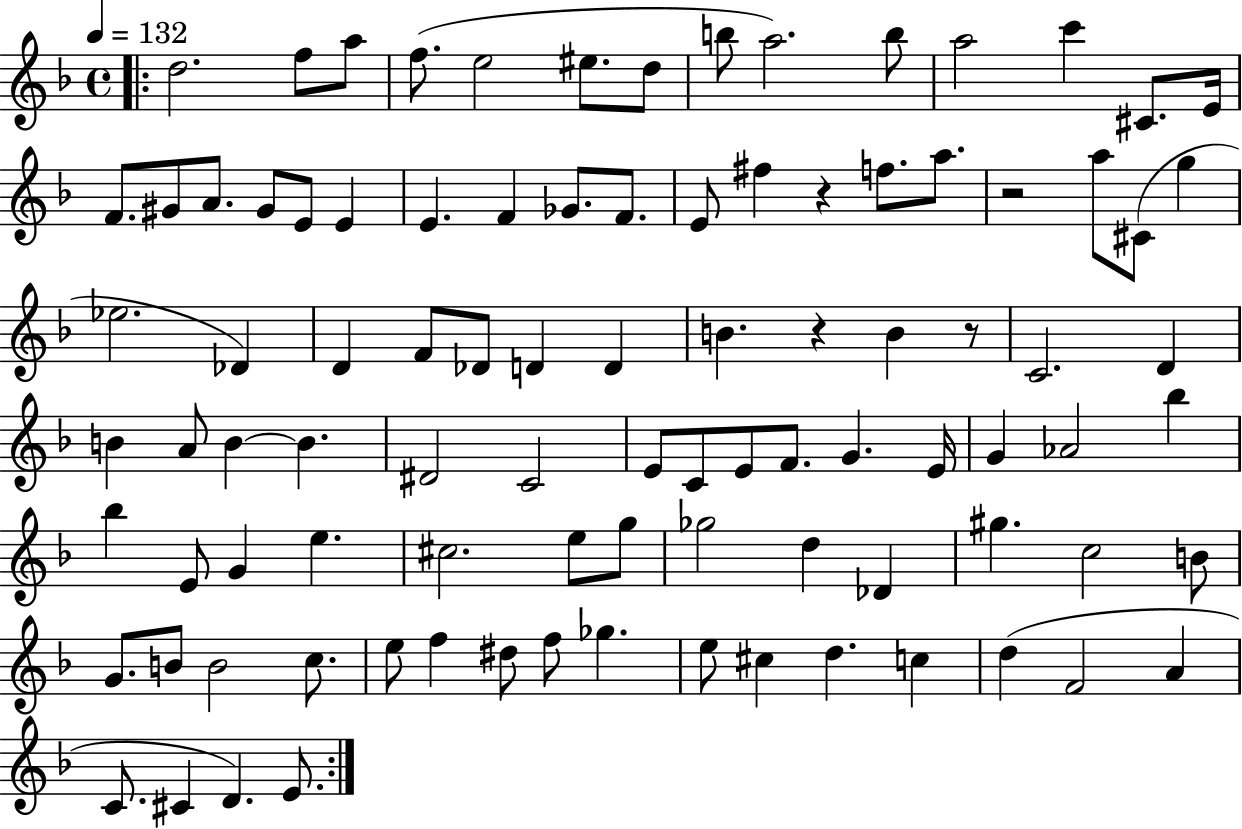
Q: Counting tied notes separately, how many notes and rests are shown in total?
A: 94